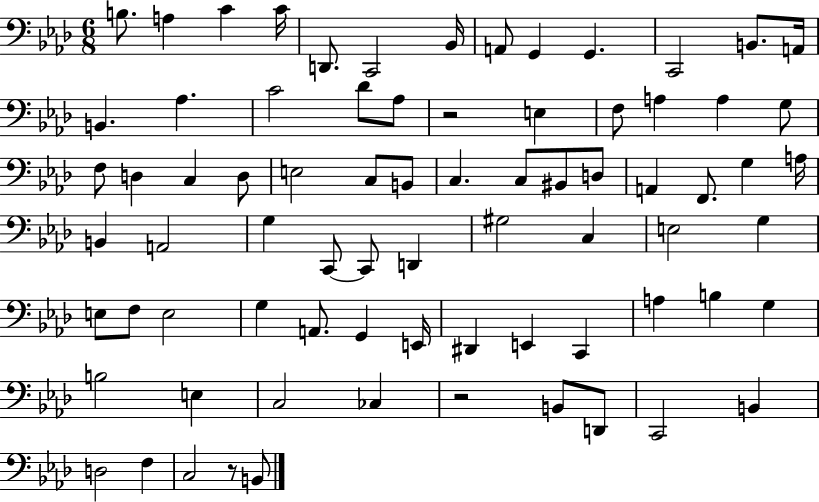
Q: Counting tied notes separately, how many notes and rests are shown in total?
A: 76